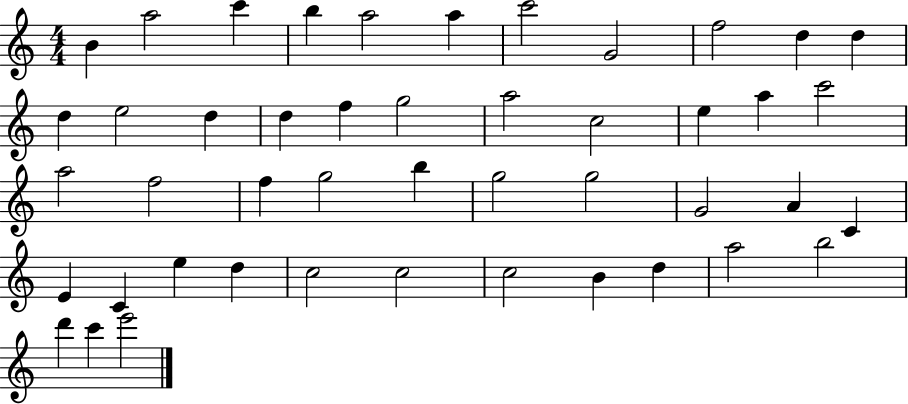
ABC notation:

X:1
T:
M:4/4
L:1/8
K:C
B2 a4 c'2 | b2 a4 a2 | c'4 G4 | f4 d2 d2 |
d2 e4 d2 | d2 f2 g4 | a4 c4 | e2 a2 c'4 |
a4 f4 | f2 g4 b2 | g4 g4 | G4 A2 C2 |
E2 C2 e2 d2 | c4 c4 | c4 B2 d2 | a4 b4 |
d'2 c'2 e'4 |]